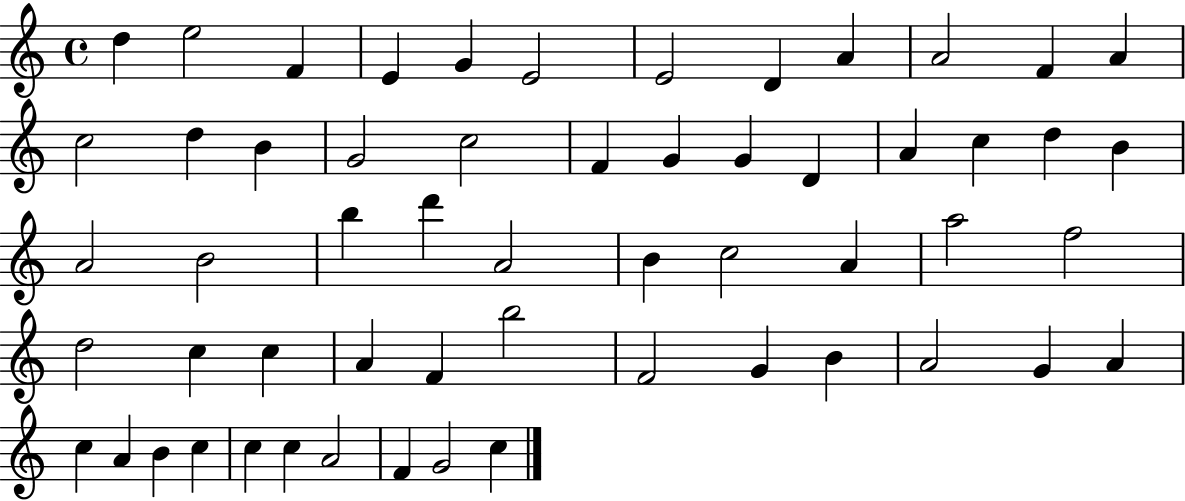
D5/q E5/h F4/q E4/q G4/q E4/h E4/h D4/q A4/q A4/h F4/q A4/q C5/h D5/q B4/q G4/h C5/h F4/q G4/q G4/q D4/q A4/q C5/q D5/q B4/q A4/h B4/h B5/q D6/q A4/h B4/q C5/h A4/q A5/h F5/h D5/h C5/q C5/q A4/q F4/q B5/h F4/h G4/q B4/q A4/h G4/q A4/q C5/q A4/q B4/q C5/q C5/q C5/q A4/h F4/q G4/h C5/q